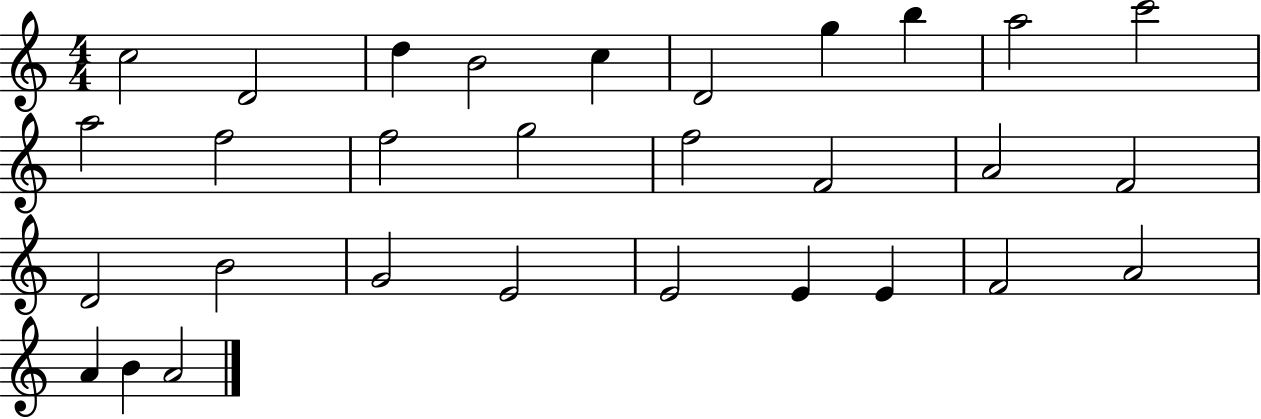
X:1
T:
M:4/4
L:1/8
K:C
c4 D4 | d2 B4 c2 | D4 g2 b2 | a4 c'4 |
a4 f4 | f4 g4 | f4 F4 | A4 F4 |
D4 B4 | G4 E4 | E4 E2 E2 | F4 A4 |
A2 B2 A4 |]